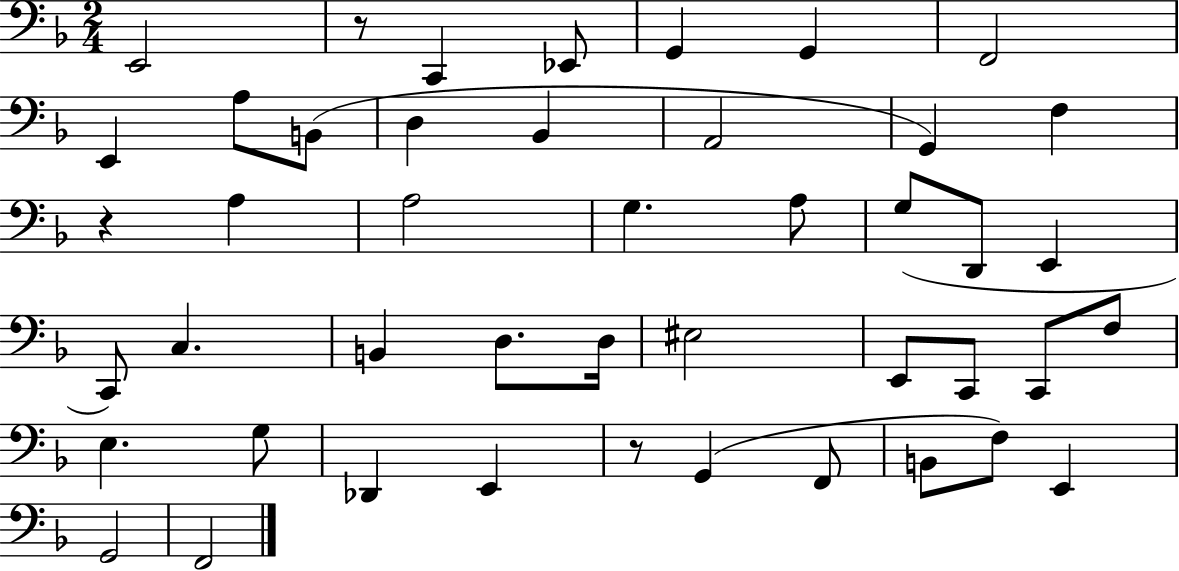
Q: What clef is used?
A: bass